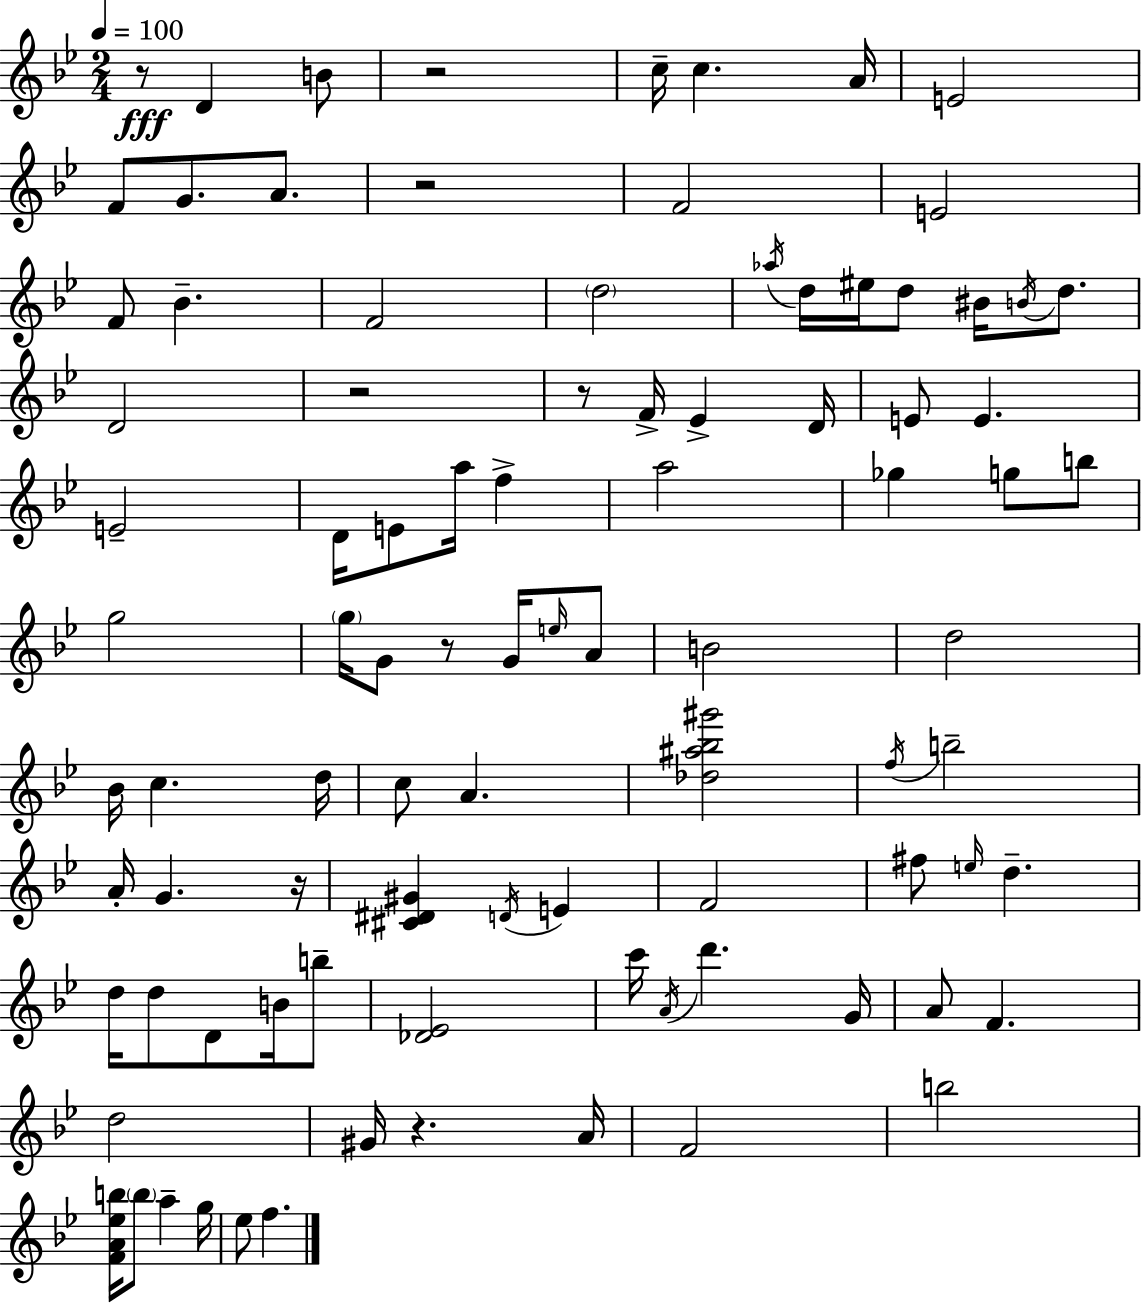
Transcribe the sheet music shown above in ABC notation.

X:1
T:
M:2/4
L:1/8
Q:1/4=100
K:Gm
!fff!z D2 =B | z4 | !tenuto!c/2 c3 A/2 | =E4 |
F G3/2 A3/2 | z4 | F4 | =E4 |
F !tenuto!B3 | F4 | d4 | {/_a/2} d/2 ^e/2 d ^B/2 {/=B/2} d3/2 |
D4 | z4 | z !accent!F/2 !accent!E2 D/2 | =E =E3 |
!tenuto!=E4 | D/2 =E a/2 !accent!f2 | a4 | _g2 =g =b |
g4 | g/2 G z G/2 {=e/2} A | =B4 | d4 |
B/2 c3 d/2 | c A3 | [_d^ab^g']4 | {/f/2} !tenuto!=b4 |
.A/2 G3 z/2 | [^C^D^G]2 {/=D/2} =E2 | F4 | ^f {=e/2} !tenuto!d3 |
d/2 d D =B/2 !tenuto!=b | [_DE]4 | c'/2 {/A/2} d'3 G/2 | A F3 |
d4 | ^G/2 z3 A/2 | F4 | =b4 |
[FAe=b]/2 =b !tenuto!a2 g/2 | e f3 |]